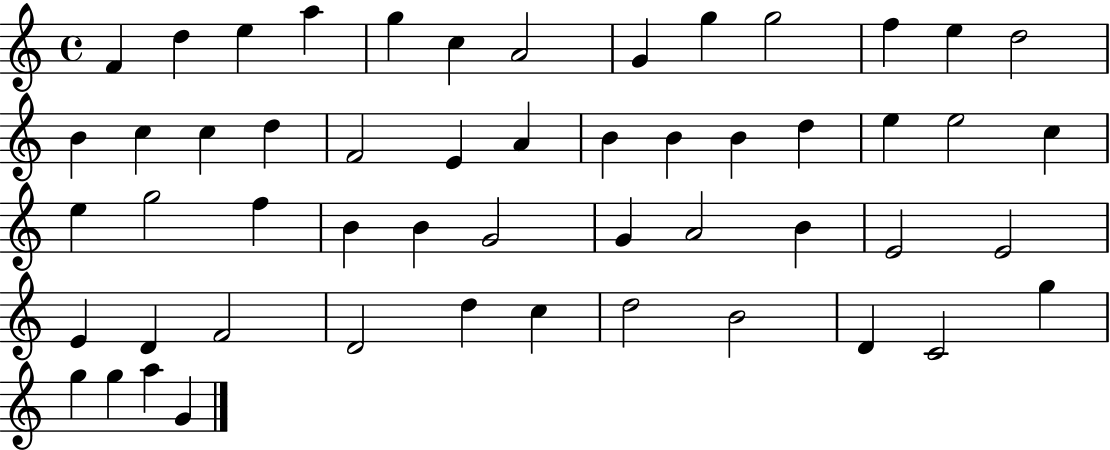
{
  \clef treble
  \time 4/4
  \defaultTimeSignature
  \key c \major
  f'4 d''4 e''4 a''4 | g''4 c''4 a'2 | g'4 g''4 g''2 | f''4 e''4 d''2 | \break b'4 c''4 c''4 d''4 | f'2 e'4 a'4 | b'4 b'4 b'4 d''4 | e''4 e''2 c''4 | \break e''4 g''2 f''4 | b'4 b'4 g'2 | g'4 a'2 b'4 | e'2 e'2 | \break e'4 d'4 f'2 | d'2 d''4 c''4 | d''2 b'2 | d'4 c'2 g''4 | \break g''4 g''4 a''4 g'4 | \bar "|."
}